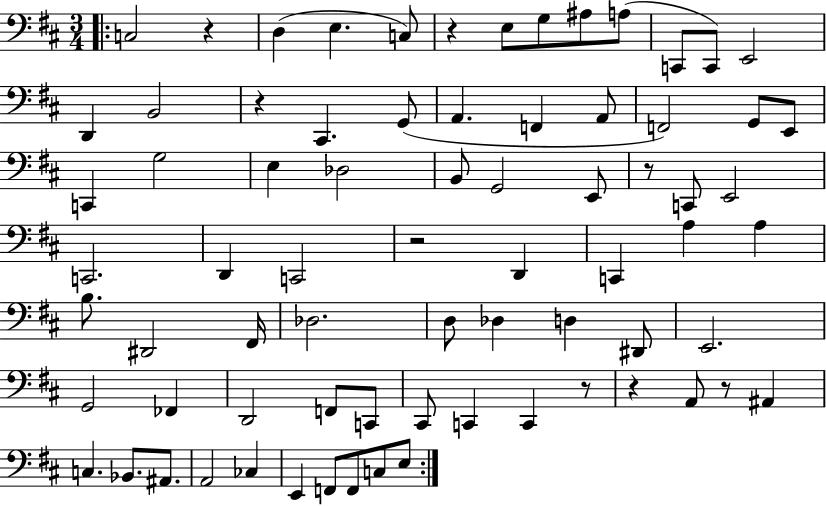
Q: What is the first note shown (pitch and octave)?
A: C3